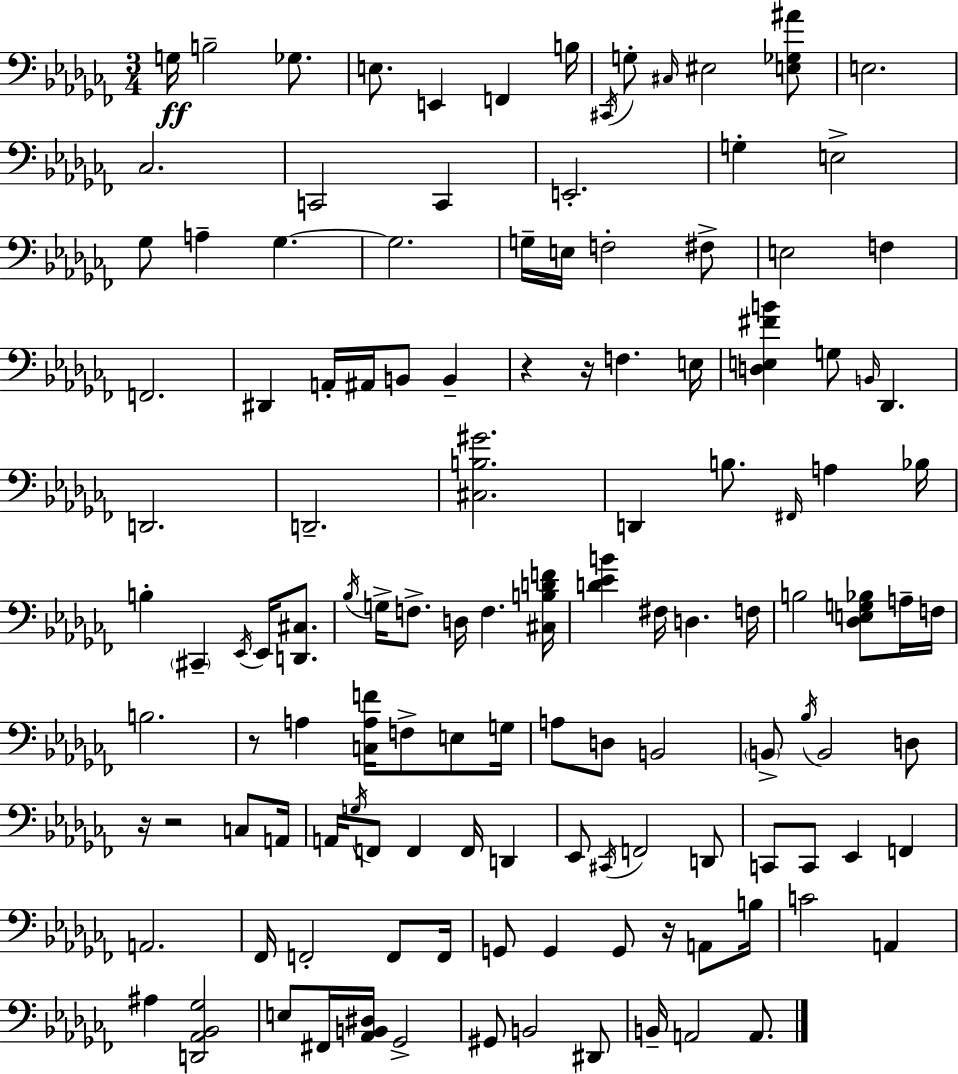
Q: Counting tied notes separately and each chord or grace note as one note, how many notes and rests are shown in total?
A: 127